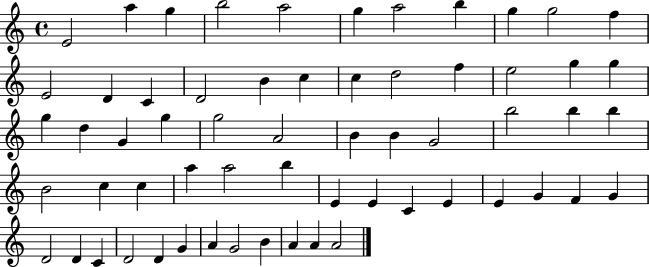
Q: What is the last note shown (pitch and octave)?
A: A4